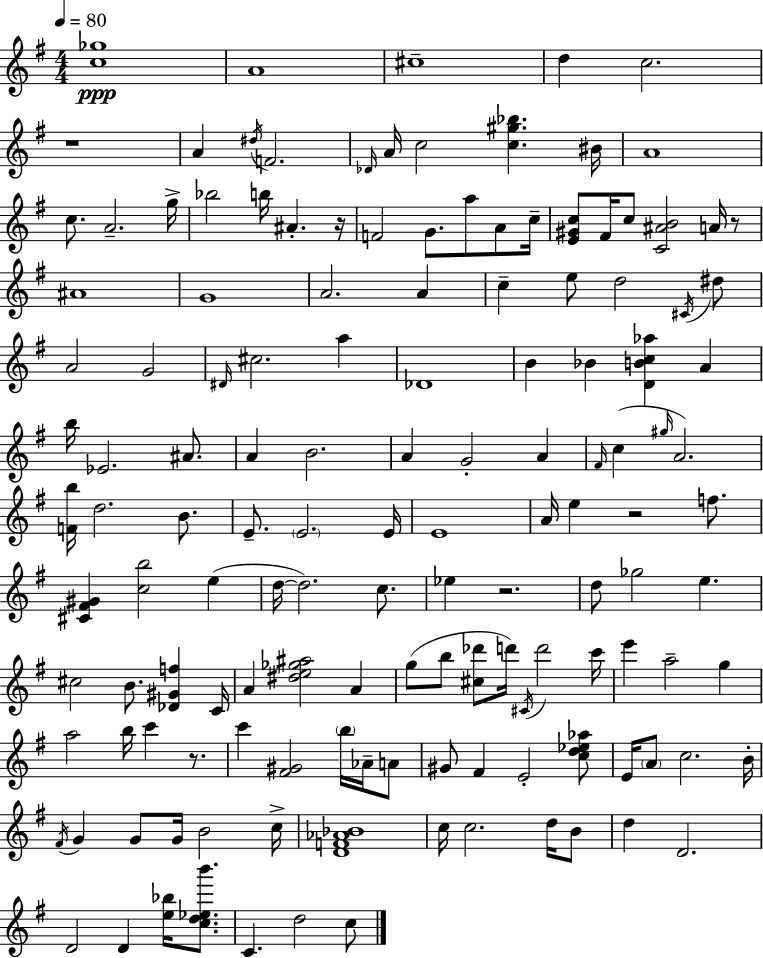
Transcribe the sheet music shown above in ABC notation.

X:1
T:
M:4/4
L:1/8
Q:1/4=80
K:Em
!ppp![c_g]8 | A8 | !tenuto!^c8 | d2 c6 |
z8 | A2 {/^d/2} =F6 | {_D/2} A/2 c4 [c^g_b]3 ^B/2 | A8 |
c3/2 !tenuto!A6 !accent!g/2 | _b4 =b/2 .^A3 z/2 | =F4 G3/2 a A !tenuto!c/2 | [E^Gc] F/2 c [C^AB]4 =A/2 z |
^A8 | G8 | A6 A2 | !tenuto!c2 e d4 {/^C/2} ^d |
A4 G4 | {^D/2} ^c6 a2 | _D8 | B2 _B2 [D=Bc_a]2 =A2 |
b/2 _E6 ^A3/2 | A2 B6 | A2 .G4 A2 | {F/2} (c2 {^g/2} A6) |
[=Fb]/2 d6 B3/2 | !tenuto!E3/2 E6 E/2 | E8 | A/2 e2 z4 =f3/2 |
[^CF^G]2 [=cb]4 (e2 | d/2- d6) c3/2 | _e2 z6 | d _g4 e3 |
^c4 B3/2 [_D^G=f]2 =C/2 | A2 [^de_g^a]4 =A2 | (g b [^c_d'] =d'/2) {/^C/2} =d'4 =c'/2 | e'2 !tenuto!a4 g2 |
a4 b/2 c'2 z3/2 | c'2 [F^G]4 b/2 !tenuto!_A/2 =A | ^G F2 .E4 [cd_e_a] | E/2 A c6 .B/2 |
{/F/2} G2 G G/2 B4 !accent!c/2 | [D=F_A_B]8 | c/2 c6 d/2 B | d2 D6 |
D4 D2 [e_b]/2 [cd_e=b']3/2 | C3 d4 c |]